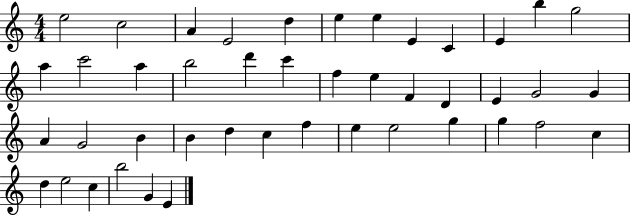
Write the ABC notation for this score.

X:1
T:
M:4/4
L:1/8
K:C
e4 c4 | A2 E4 d2 | e2 e2 E2 C2 | E2 b2 g4 |
a2 c'4 a2 | b4 d'2 c'2 | f2 e2 F2 D2 | E2 G4 G2 |
A2 G4 B2 | B2 d2 c2 f2 | e2 e4 g2 | g2 f4 c2 |
d2 e4 c2 | b4 G2 E2 |]